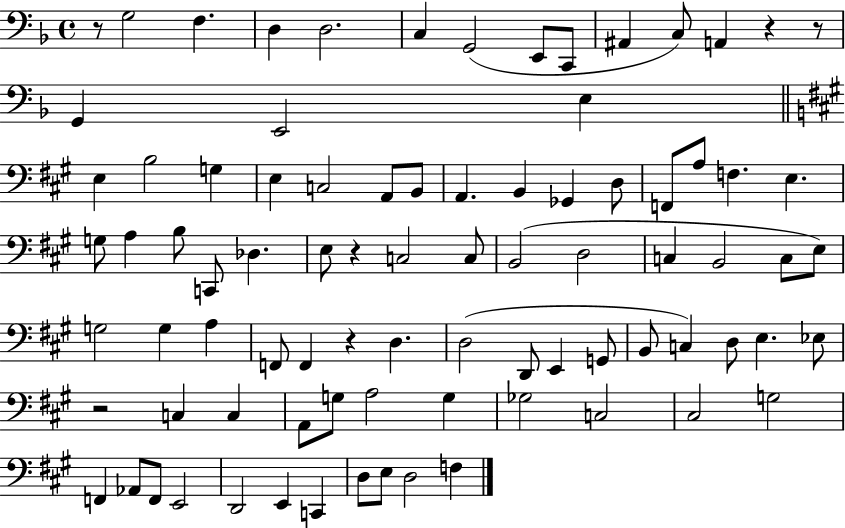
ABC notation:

X:1
T:
M:C
L:1/8
K:F clef=bass
z G,4 F,3 | D,2 D,6 | C,2 (G,,4 E,, C,, | ^A,,2 C,) =A,,2 z2 z |
G,,2 E,,4 E,2 ||
K:A clef=bass
E,2 B,4 =G,2 | E,2 =C,4 A,, B,, | A,,3 B,,2 _G,,2 D, | =F,, A, =F,3 E,3 |
=G, A,2 B, =C,, _D,3 | E, z2 =C,4 =C, | (B,,4 D,4 | =C,2 B,,4 =C, E,) |
=G,4 =G,2 A,2 | =F,, =F,,2 z2 D,3 | (D,4 D,, E,,2 =G,, | B,, =C,2) D, E,3 _E, |
z4 =C,2 =C,2 | A,, =G, A,4 =G,2 | _G,4 =C,4 | C,4 =G,4 |
=F,,2 _A,, =F,, E,,4 | D,,4 E,,2 =C,,2 | D, E, D,4 =F,2 |]